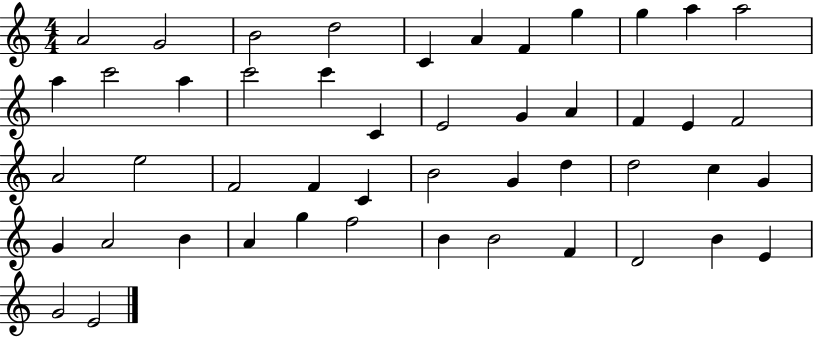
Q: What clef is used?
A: treble